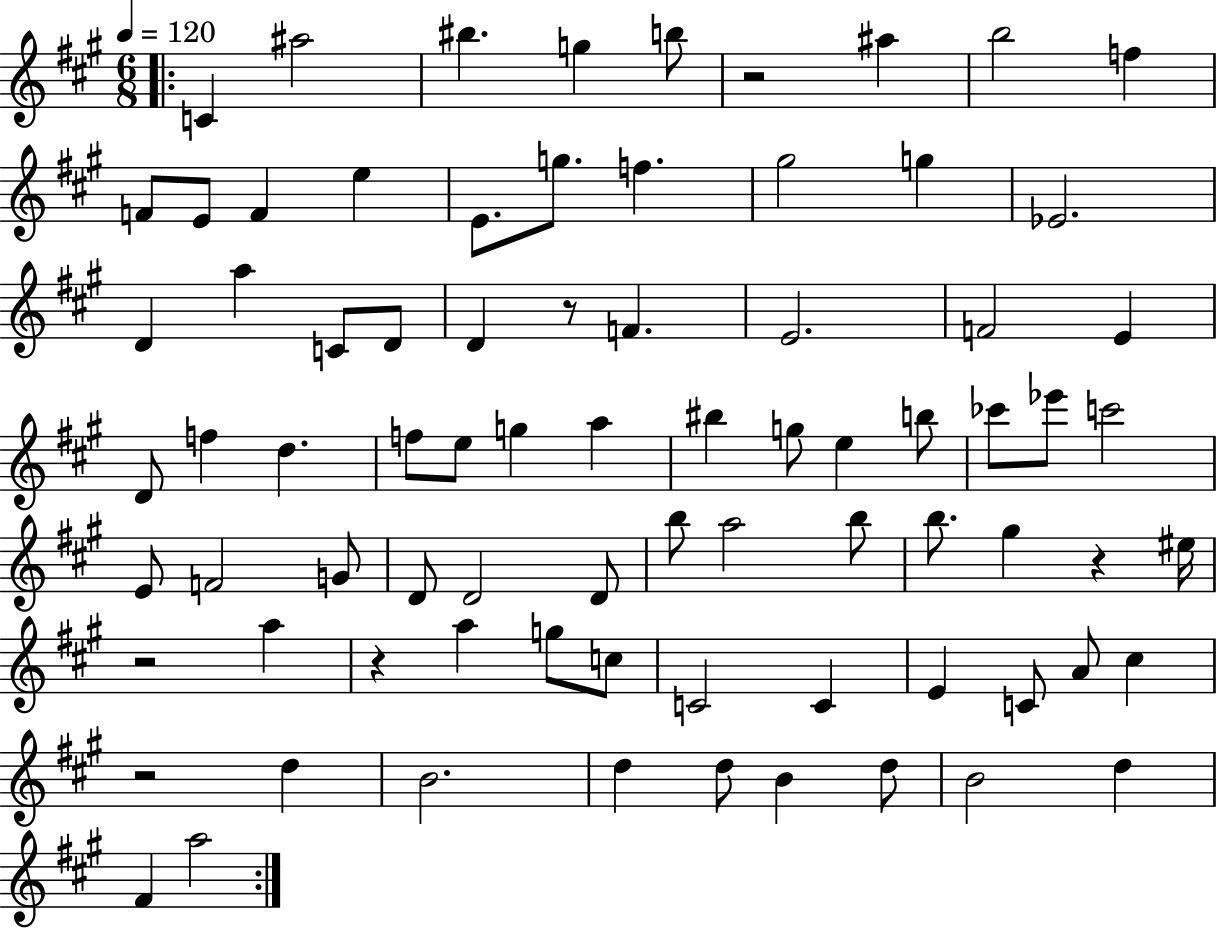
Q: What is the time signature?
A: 6/8